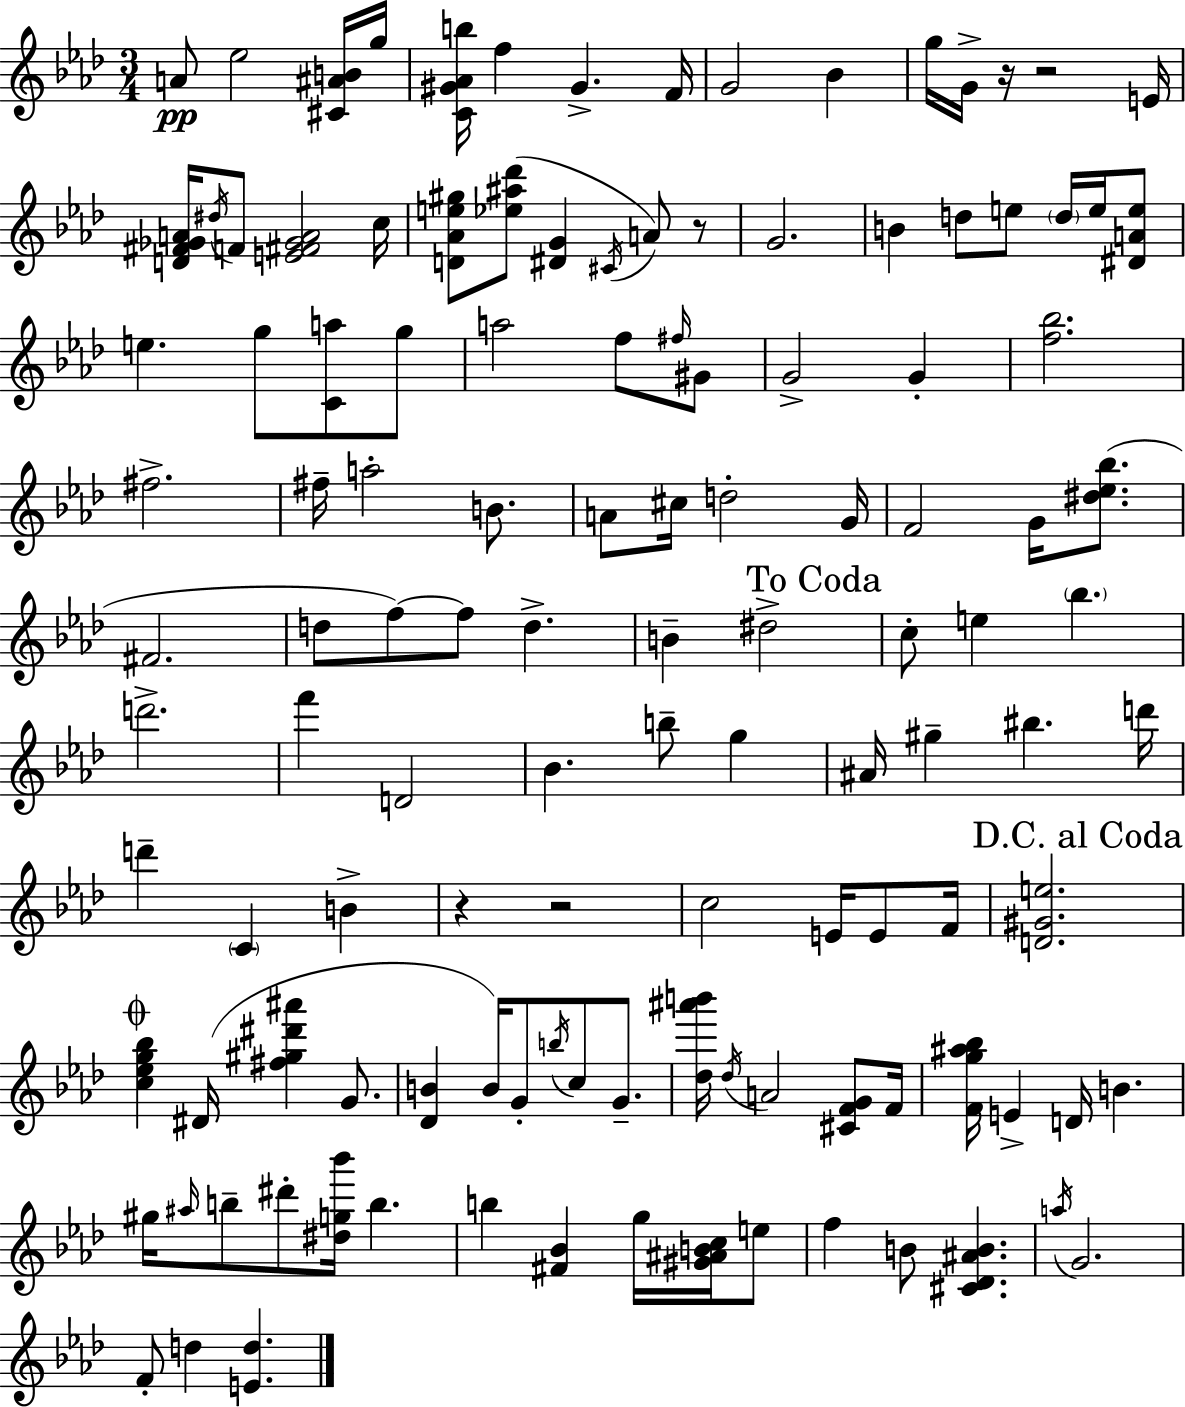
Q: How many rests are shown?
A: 5